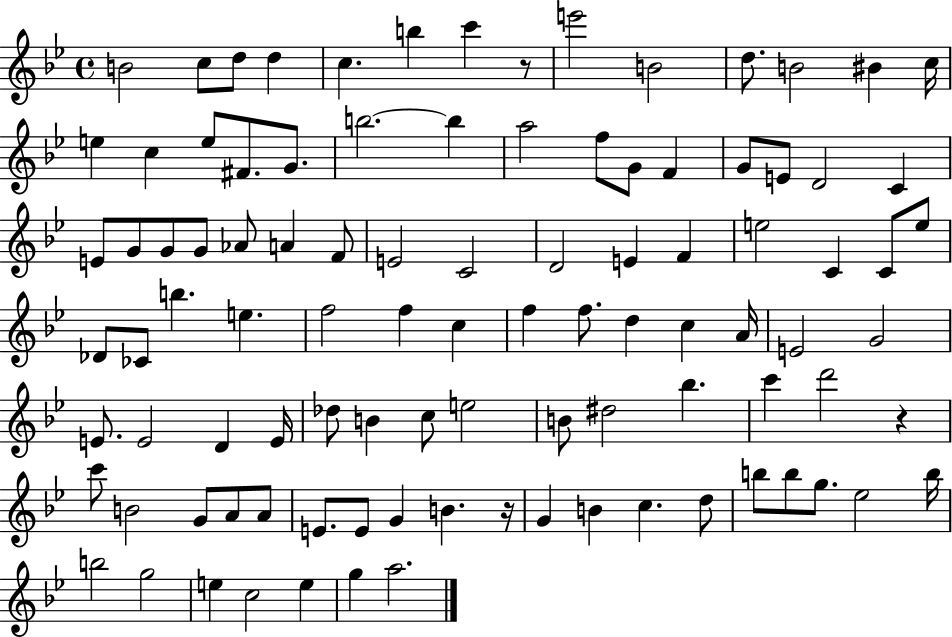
B4/h C5/e D5/e D5/q C5/q. B5/q C6/q R/e E6/h B4/h D5/e. B4/h B#4/q C5/s E5/q C5/q E5/e F#4/e. G4/e. B5/h. B5/q A5/h F5/e G4/e F4/q G4/e E4/e D4/h C4/q E4/e G4/e G4/e G4/e Ab4/e A4/q F4/e E4/h C4/h D4/h E4/q F4/q E5/h C4/q C4/e E5/e Db4/e Cb4/e B5/q. E5/q. F5/h F5/q C5/q F5/q F5/e. D5/q C5/q A4/s E4/h G4/h E4/e. E4/h D4/q E4/s Db5/e B4/q C5/e E5/h B4/e D#5/h Bb5/q. C6/q D6/h R/q C6/e B4/h G4/e A4/e A4/e E4/e. E4/e G4/q B4/q. R/s G4/q B4/q C5/q. D5/e B5/e B5/e G5/e. Eb5/h B5/s B5/h G5/h E5/q C5/h E5/q G5/q A5/h.